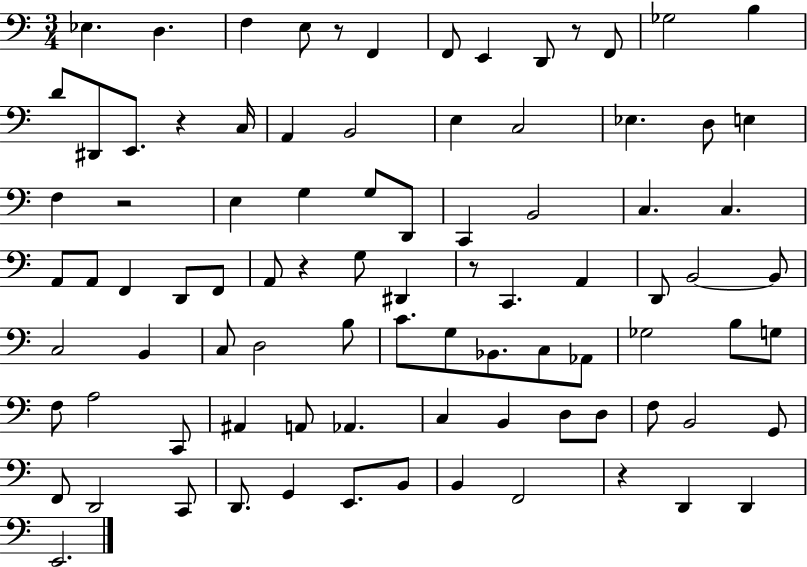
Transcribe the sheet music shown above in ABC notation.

X:1
T:
M:3/4
L:1/8
K:C clef=bass
_E,3 D,3 | F,2 E, z F,,2 | F,, E,,2 D,, z F,, | _G,4 B,2 |
D ^D,, E,,3/2 z2 C,/2 | A,,2 B,,4 | E,2 C,4 | _E,3 D, =E,2 |
F,2 z4 | E,2 G,2 G, D,, | C,,2 B,,4 | C,3 C,3 |
A,, A,, F,,2 D,, F,, | A,, z2 G, ^D,,2 | z C,,3 A,,2 | D,, B,,4- B,, |
C,4 B,,2 | C, D,4 B, | C3/2 G, _B,,3/2 C, _A,, | _G,4 B, =G, |
F, A,4 C,, | ^A,,2 =A,, _A,,3 | C,2 B,,2 D, D, | F, B,,4 G,, |
F,, D,,4 C,, | D,,3/2 G,,2 E,,3/2 B,, | B,,2 F,,4 | z2 D,,2 D,,2 |
E,,6 |]